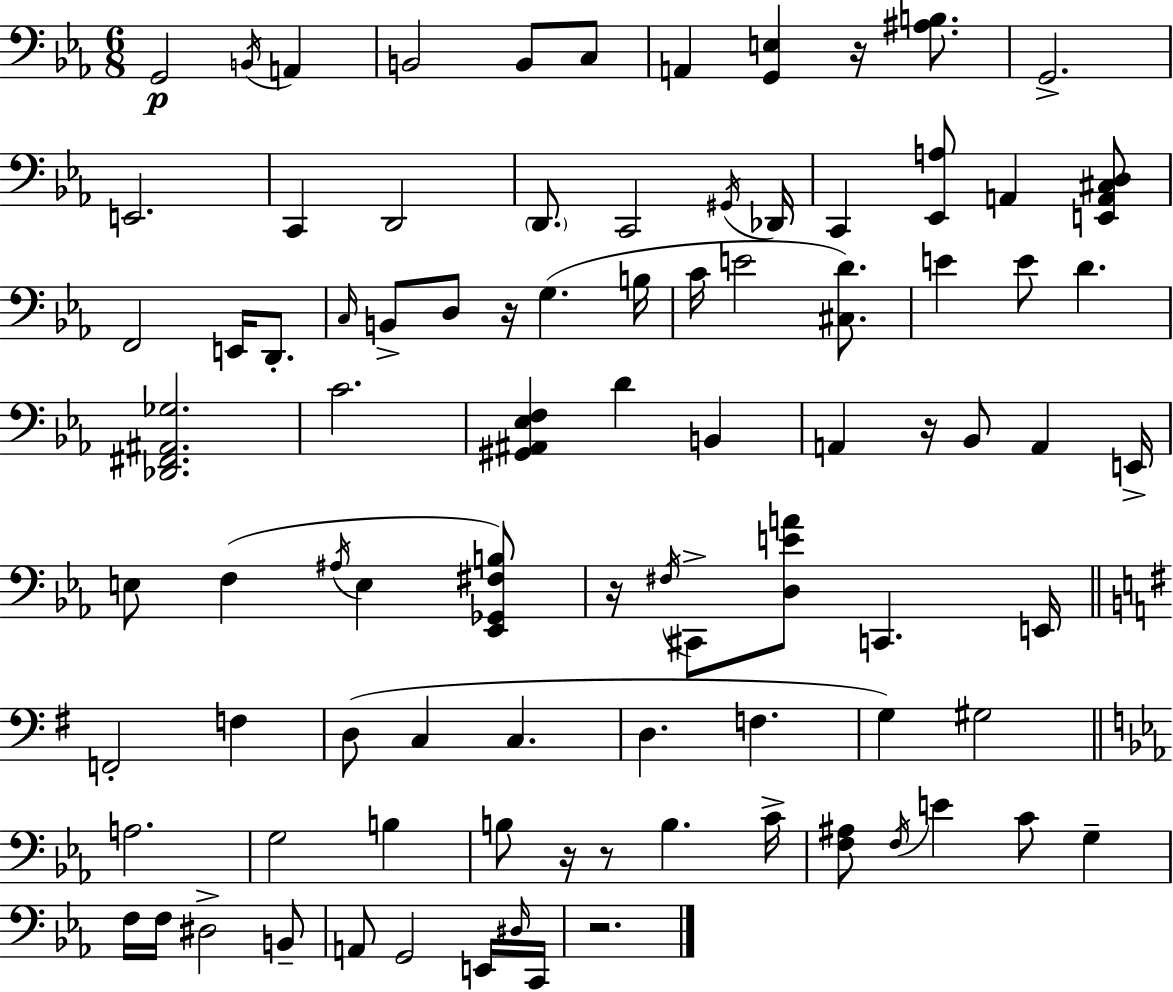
{
  \clef bass
  \numericTimeSignature
  \time 6/8
  \key ees \major
  g,2\p \acciaccatura { b,16 } a,4 | b,2 b,8 c8 | a,4 <g, e>4 r16 <ais b>8. | g,2.-> | \break e,2. | c,4 d,2 | \parenthesize d,8. c,2 \acciaccatura { gis,16 } des,16 | c,4 <ees, a>8 a,4 <e, a, cis d>8 | \break f,2 e,16 d,8.-. | \grace { c16 } b,8-> d8 r16 g4.( b16 | c'16 e'2 <cis d'>8.) | e'4 e'8 d'4. | \break <des, fis, ais, ges>2. | c'2. | <gis, ais, ees f>4 d'4 b,4 | a,4 r16 bes,8 a,4 e,16-> | \break e8 f4( \acciaccatura { ais16 } e4 <ees, ges, fis b>8) | r16 \acciaccatura { fis16 } cis,8-> <d e' a'>8 c,4. e,16 | \bar "||" \break \key g \major f,2-. f4 | d8( c4 c4. | d4. f4. | g4) gis2 | \break \bar "||" \break \key ees \major a2. | g2 b4 | b8 r16 r8 b4. c'16-> | <f ais>8 \acciaccatura { f16 } e'4 c'8 g4-- | \break f16 f16 dis2-> b,8-- | a,8 g,2 e,16 \grace { dis16 } c,16 | r2. | \bar "|."
}